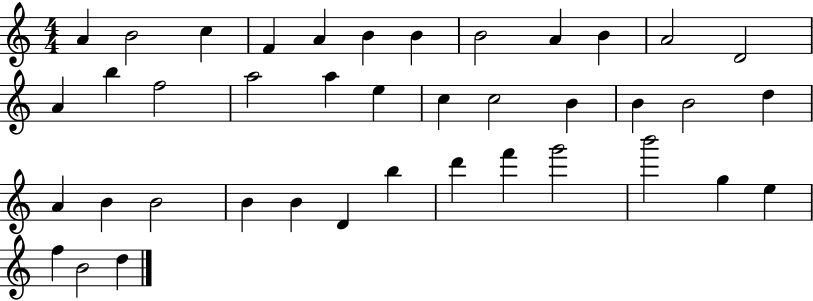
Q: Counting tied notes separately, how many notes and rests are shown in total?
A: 40